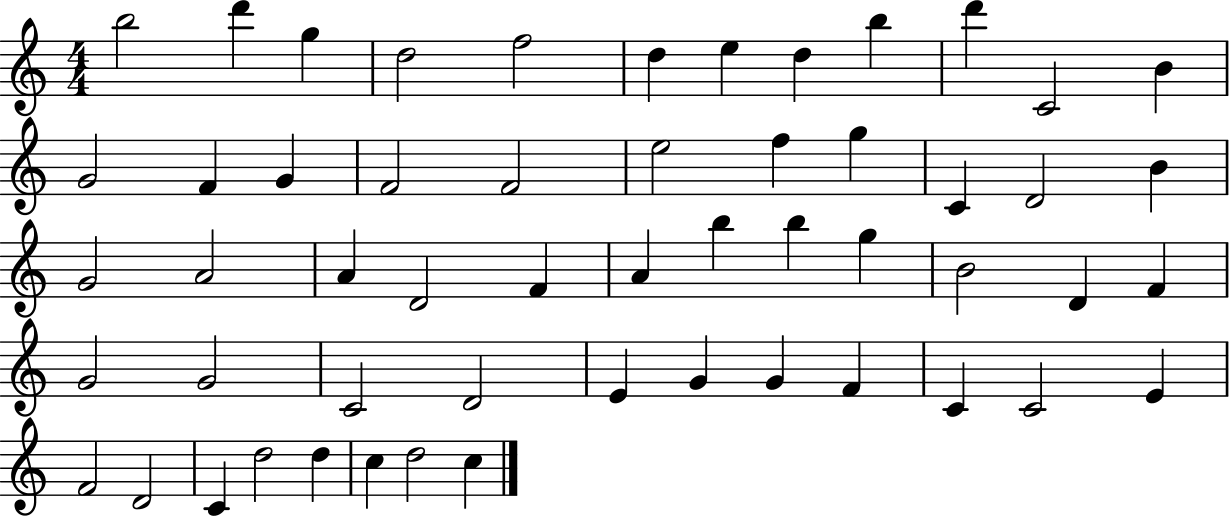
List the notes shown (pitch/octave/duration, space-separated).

B5/h D6/q G5/q D5/h F5/h D5/q E5/q D5/q B5/q D6/q C4/h B4/q G4/h F4/q G4/q F4/h F4/h E5/h F5/q G5/q C4/q D4/h B4/q G4/h A4/h A4/q D4/h F4/q A4/q B5/q B5/q G5/q B4/h D4/q F4/q G4/h G4/h C4/h D4/h E4/q G4/q G4/q F4/q C4/q C4/h E4/q F4/h D4/h C4/q D5/h D5/q C5/q D5/h C5/q